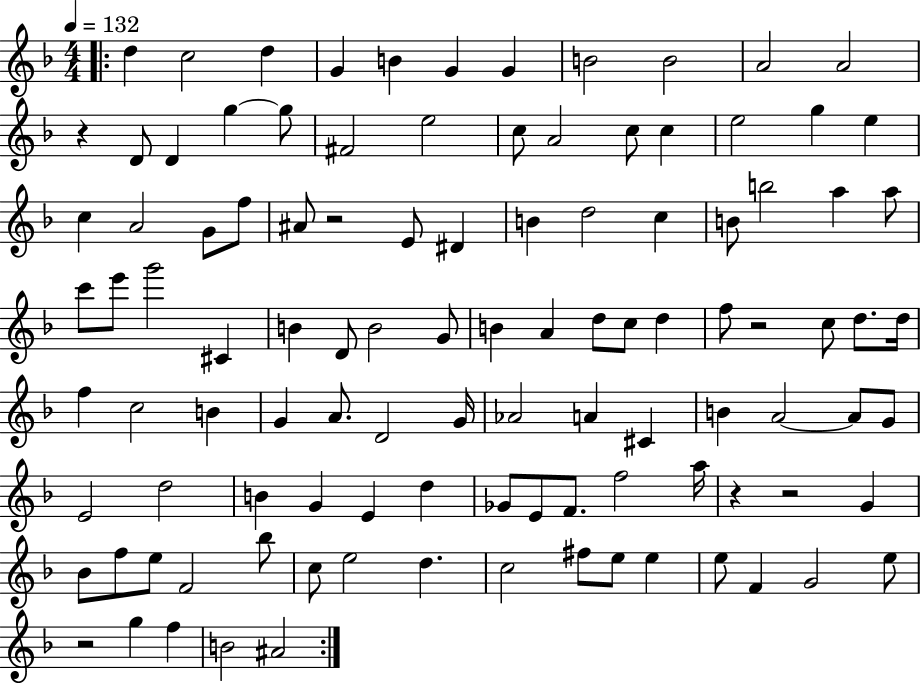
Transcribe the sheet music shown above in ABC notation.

X:1
T:
M:4/4
L:1/8
Q:1/4=132
K:F
|: d2 c4 d2 | G2 =B2 G2 G2 | =B4 =B4 | A4 A4 |
z2 D D2 g2- g | ^F4 e4 | c A4 c c2 | e4 g2 e2 |
c2 A4 G f | ^A z4 E ^D2 | =B2 d4 c2 | =B =b4 a2 a |
c' e' g'4 ^C2 | =B2 D =B4 G | =B2 A2 d c d2 | f z4 c d3/2 d/2 |
f2 c4 =B2 | G2 A3/2 D4 G/2 | _A4 =A2 ^C2 | =B2 A4- A G |
E4 d4 | =B2 G2 E2 d2 | _G E F3/2 f4 a/2 | z2 z4 G2 |
B f e F4 b | c e4 d3 | c4 ^f e e2 | e F2 G4 e |
z4 g2 f2 | =B4 ^A4 :|